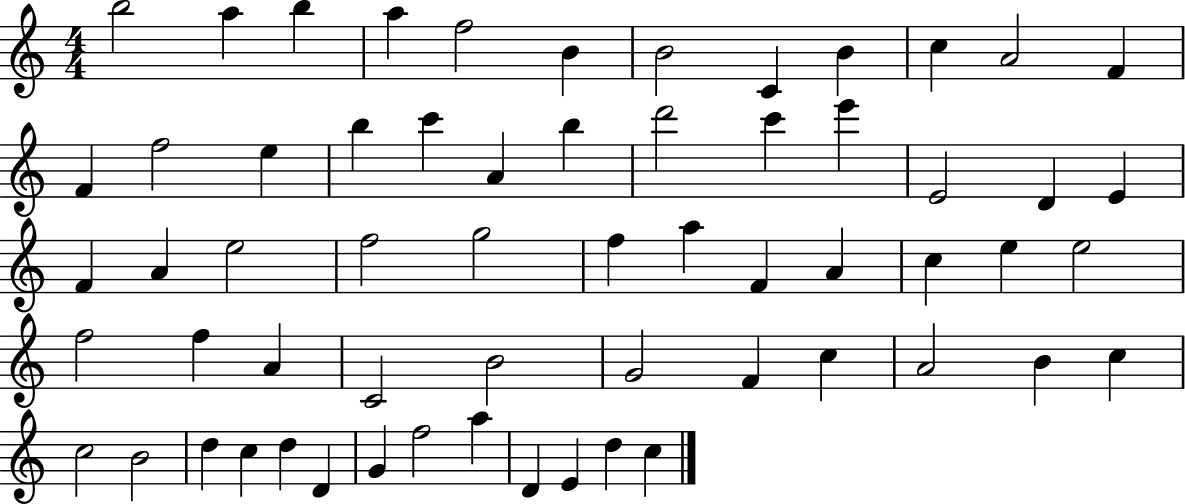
X:1
T:
M:4/4
L:1/8
K:C
b4 a2 b2 | a2 f4 B2 | B4 C2 B2 | c2 A4 F2 |
F2 f4 e2 | b2 c'2 A2 b2 | d'4 c'2 e'2 | E4 D2 E2 |
F2 A2 e4 | f4 g4 | f2 a2 F2 A2 | c2 e2 e4 |
f4 f2 A2 | C4 B4 | G4 F2 c2 | A4 B2 c2 |
c4 B4 | d2 c2 d2 D2 | G2 f4 a2 | D2 E2 d2 c2 |]